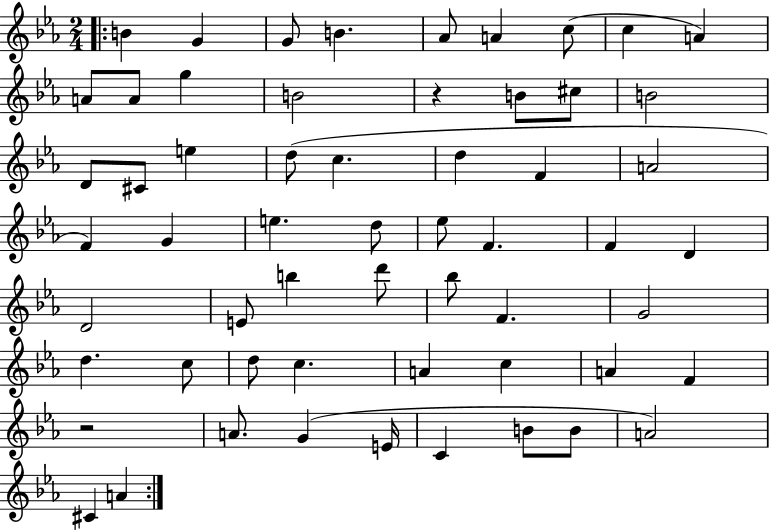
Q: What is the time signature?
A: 2/4